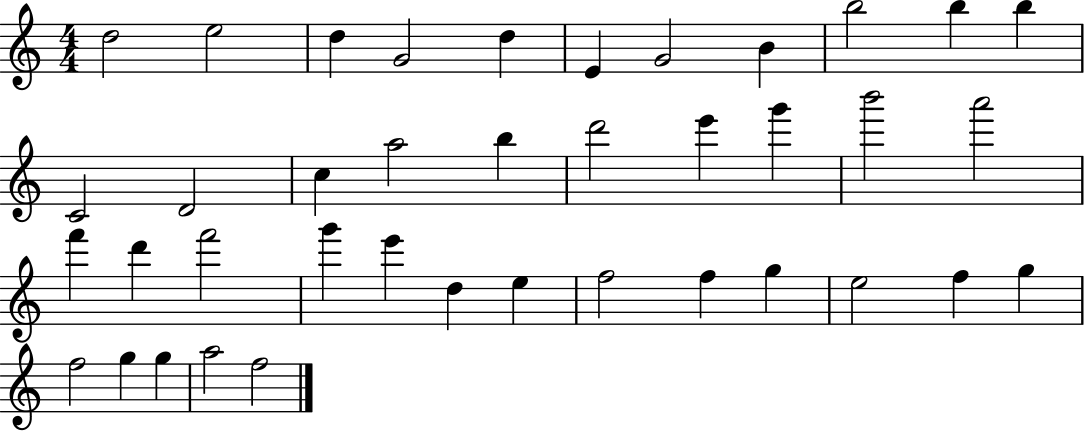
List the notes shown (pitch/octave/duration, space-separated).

D5/h E5/h D5/q G4/h D5/q E4/q G4/h B4/q B5/h B5/q B5/q C4/h D4/h C5/q A5/h B5/q D6/h E6/q G6/q B6/h A6/h F6/q D6/q F6/h G6/q E6/q D5/q E5/q F5/h F5/q G5/q E5/h F5/q G5/q F5/h G5/q G5/q A5/h F5/h